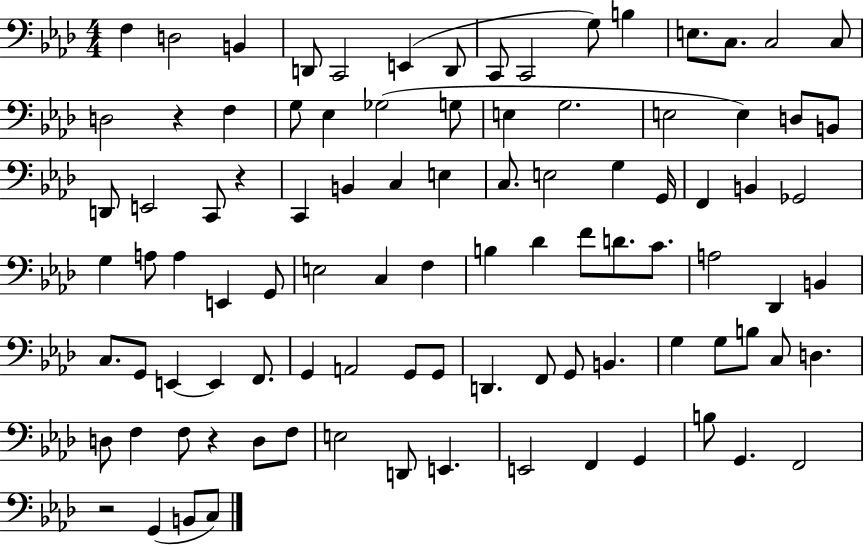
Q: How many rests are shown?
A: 4